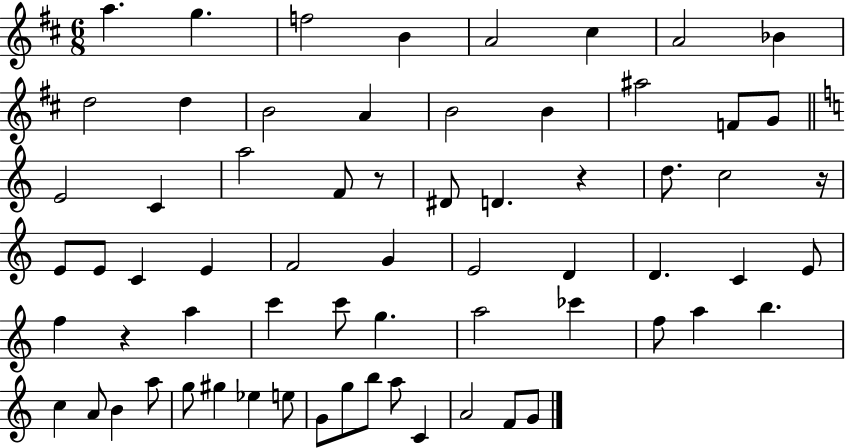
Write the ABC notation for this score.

X:1
T:
M:6/8
L:1/8
K:D
a3 g3 | =f4 B2 | A4 c2 | A4 _B2 |
d4 d2 | B4 A2 | B4 B2 | ^a4 =F G ||
K:C
E4 C2 | a4 F z | ^D =D3 z2 | d3/2 c4 z/2 |
E E C2 E2 | F4 G2 | E4 D2 | D3 C2 E |
f2 z2 a2 | c'2 c' g3 | a4 _c'2 | f a2 b3 |
c2 A B2 a | g ^g2 _e2 =e | G g b a C2 | A4 F G |]